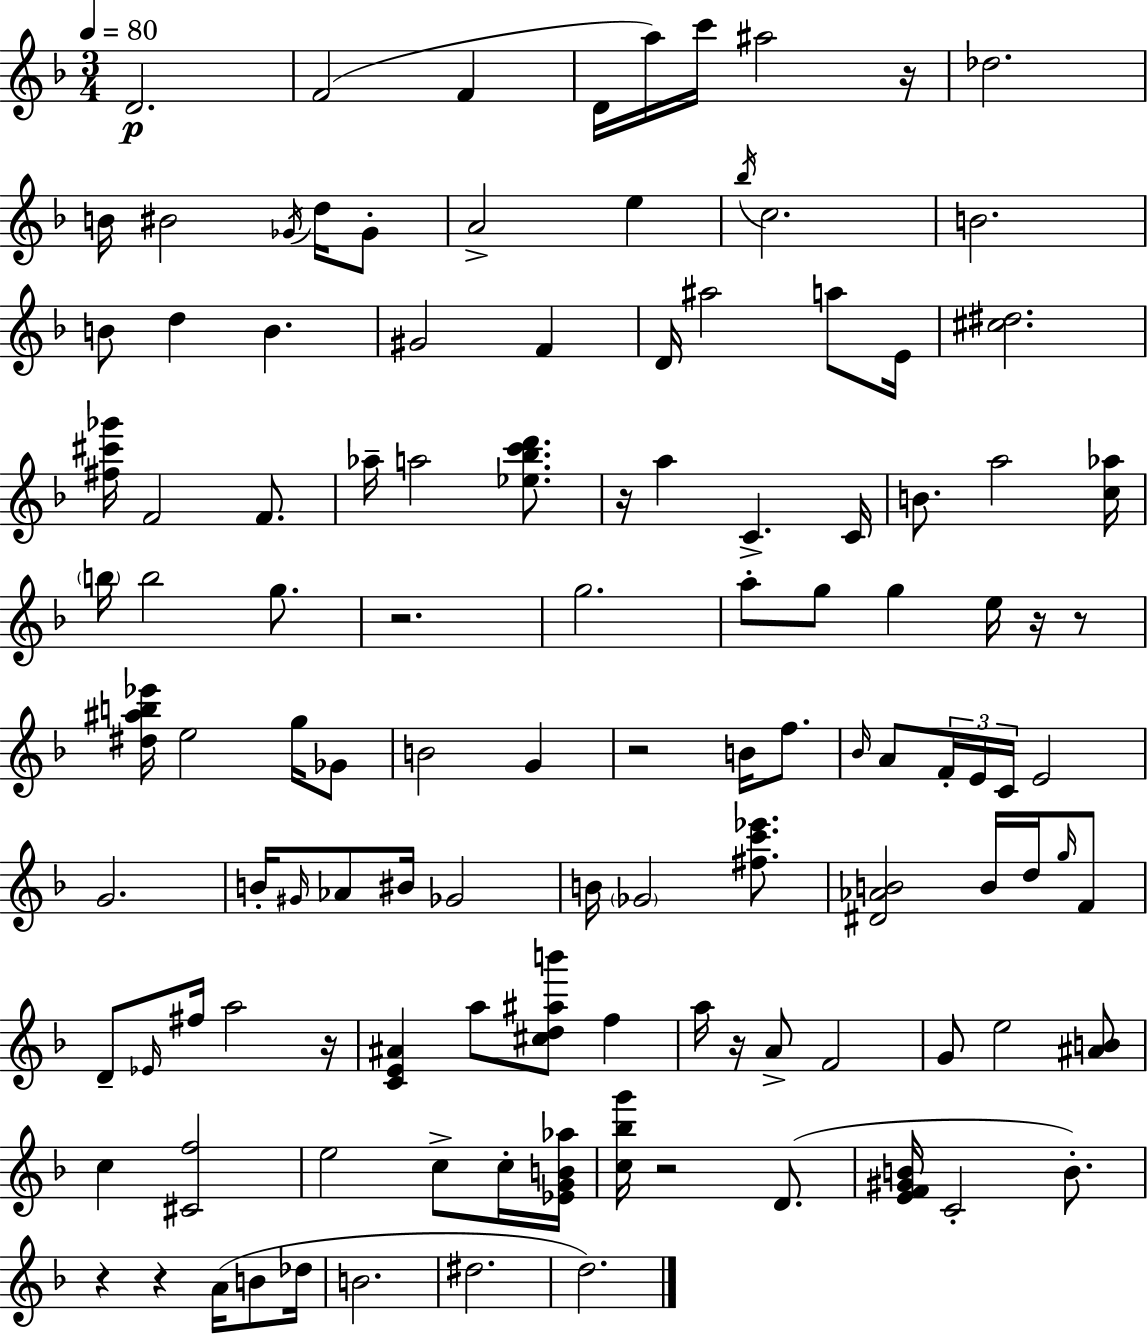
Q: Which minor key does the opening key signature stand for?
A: D minor